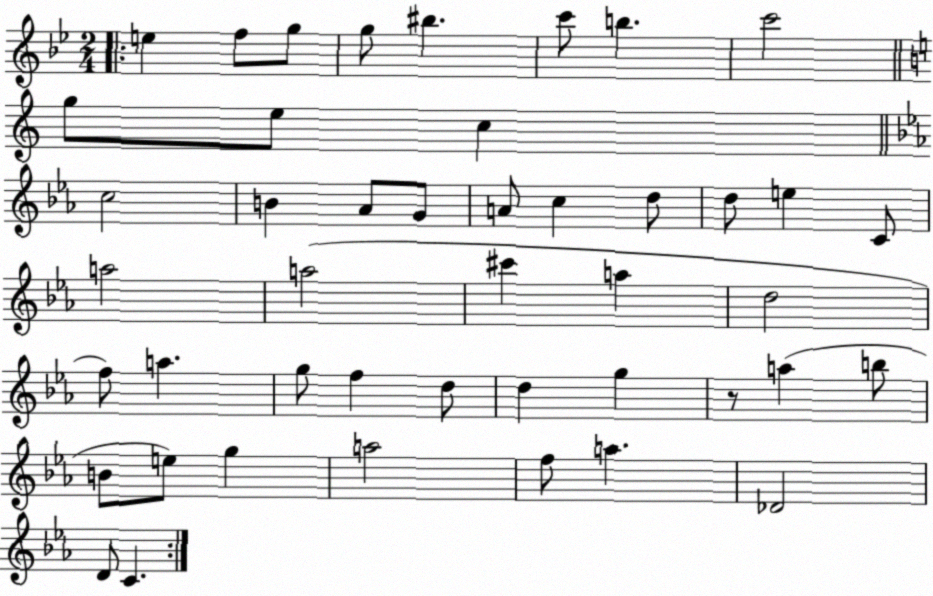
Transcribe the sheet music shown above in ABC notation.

X:1
T:
M:2/4
L:1/8
K:Bb
|: =e2 f g | g ^b3 | c' =b3 | c'4 ||
K:Am
g e c2 ||
K:Eb
c4 | =B2 A G | =A c2 d | d =e2 C |
=a4 | (=a4 | ^c'2 =a2 | d4 |
f) =a3 | g f2 d | d2 g2 | z (=a2 =b |
=B =e) g2 | =a4 | f =a3 | _D4 |
D C3 :|